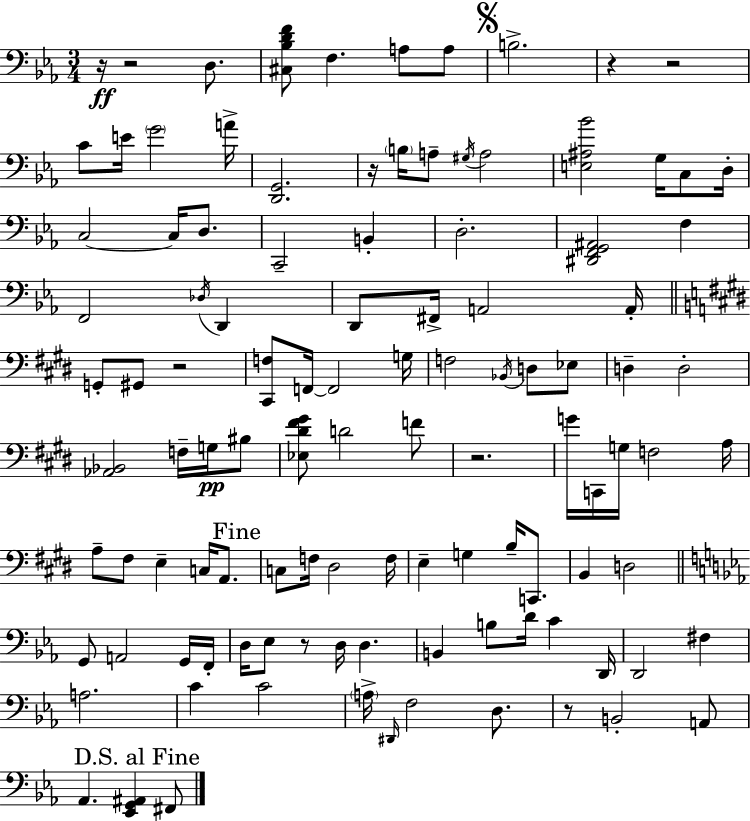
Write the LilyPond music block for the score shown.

{
  \clef bass
  \numericTimeSignature
  \time 3/4
  \key ees \major
  r16\ff r2 d8. | <cis bes d' f'>8 f4. a8 a8 | \mark \markup { \musicglyph "scripts.segno" } b2.-> | r4 r2 | \break c'8 e'16 \parenthesize g'2 a'16-> | <d, g,>2. | r16 \parenthesize b16 a8-- \acciaccatura { gis16 } a2 | <e ais bes'>2 g16 c8 d16-. | \break c2~ c16 d8. | c,2-- b,4-. | d2.-. | <dis, f, g, ais,>2 f4 | \break f,2 \acciaccatura { des16 } d,4 | d,8 fis,16-> a,2 a,16-. | \bar "||" \break \key e \major g,8-. gis,8 r2 | <cis, f>8 f,16~ f,2 g16 | f2 \acciaccatura { bes,16 } d8 ees8 | d4-- d2-. | \break <aes, bes,>2 f16-- g16\pp bis8 | <ees dis' fis' gis'>8 d'2 f'8 | r2. | g'16 c,16 g16 f2 a16 | \break a8-- fis8 e4-- c16 a,8. | \once \override Score.RehearsalMark.break-visibility = #begin-of-line-invisible \once \override Score.RehearsalMark.self-alignment-X = #RIGHT \mark "Fine" c8 f16 dis2 f16 | e4-- g4 b16-- c,8. | b,4 d2 | \break \bar "||" \break \key c \minor g,8 a,2 g,16 f,16-. | d16 ees8 r8 d16 d4. | b,4 b8 d'16 c'4 d,16 | d,2 fis4 | \break a2. | c'4 c'2 | \parenthesize a16-> \grace { dis,16 } f2 d8. | r8 b,2-. a,8 | \break aes,4. <ees, g, ais,>4 fis,8 | \once \override Score.RehearsalMark.break-visibility = #begin-of-line-invisible \once \override Score.RehearsalMark.self-alignment-X = #RIGHT \mark "D.S. al Fine" \bar "|."
}